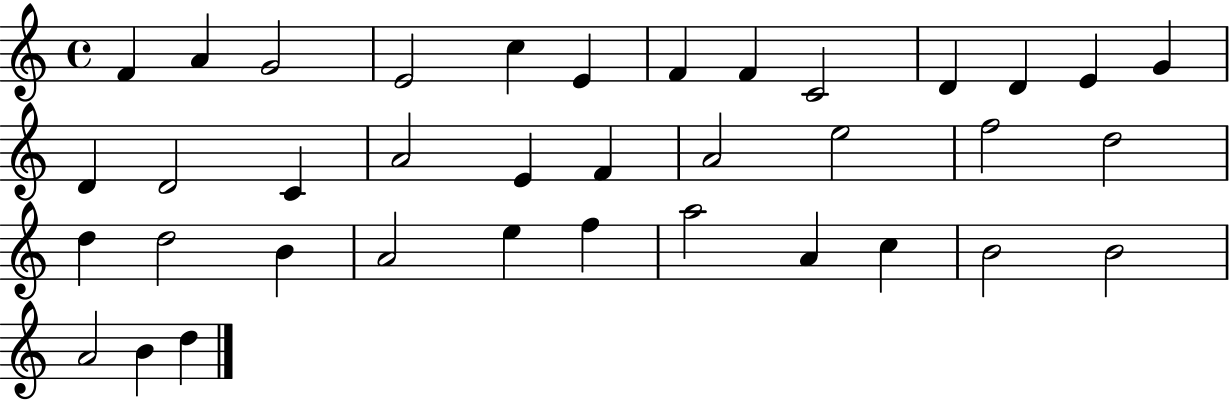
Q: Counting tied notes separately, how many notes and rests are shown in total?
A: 37